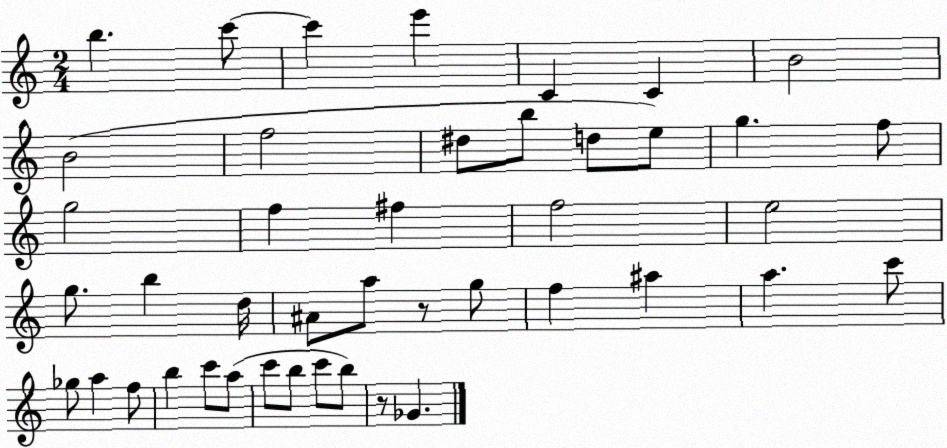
X:1
T:
M:2/4
L:1/8
K:C
b3 c'- | c'2 e'2 | C2 C2 | B4 |
(B4 | f4 | ^d b =d e) | g3 f |
g4 | f2 ^f2 | f4 | e4 |
g3/2 b2 d/2 | ^A =a z g | f2 ^a2 | a3 c' |
_g a2 f | b2 c' (a | c' b c' b) | z _G3 |]